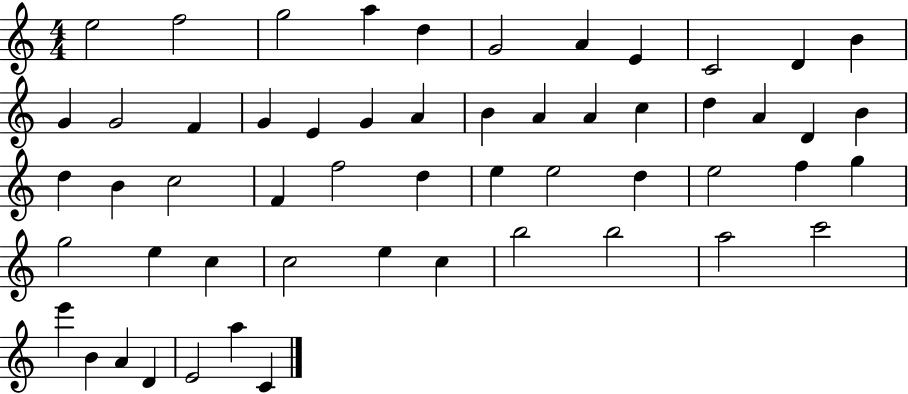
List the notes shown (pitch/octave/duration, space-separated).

E5/h F5/h G5/h A5/q D5/q G4/h A4/q E4/q C4/h D4/q B4/q G4/q G4/h F4/q G4/q E4/q G4/q A4/q B4/q A4/q A4/q C5/q D5/q A4/q D4/q B4/q D5/q B4/q C5/h F4/q F5/h D5/q E5/q E5/h D5/q E5/h F5/q G5/q G5/h E5/q C5/q C5/h E5/q C5/q B5/h B5/h A5/h C6/h E6/q B4/q A4/q D4/q E4/h A5/q C4/q